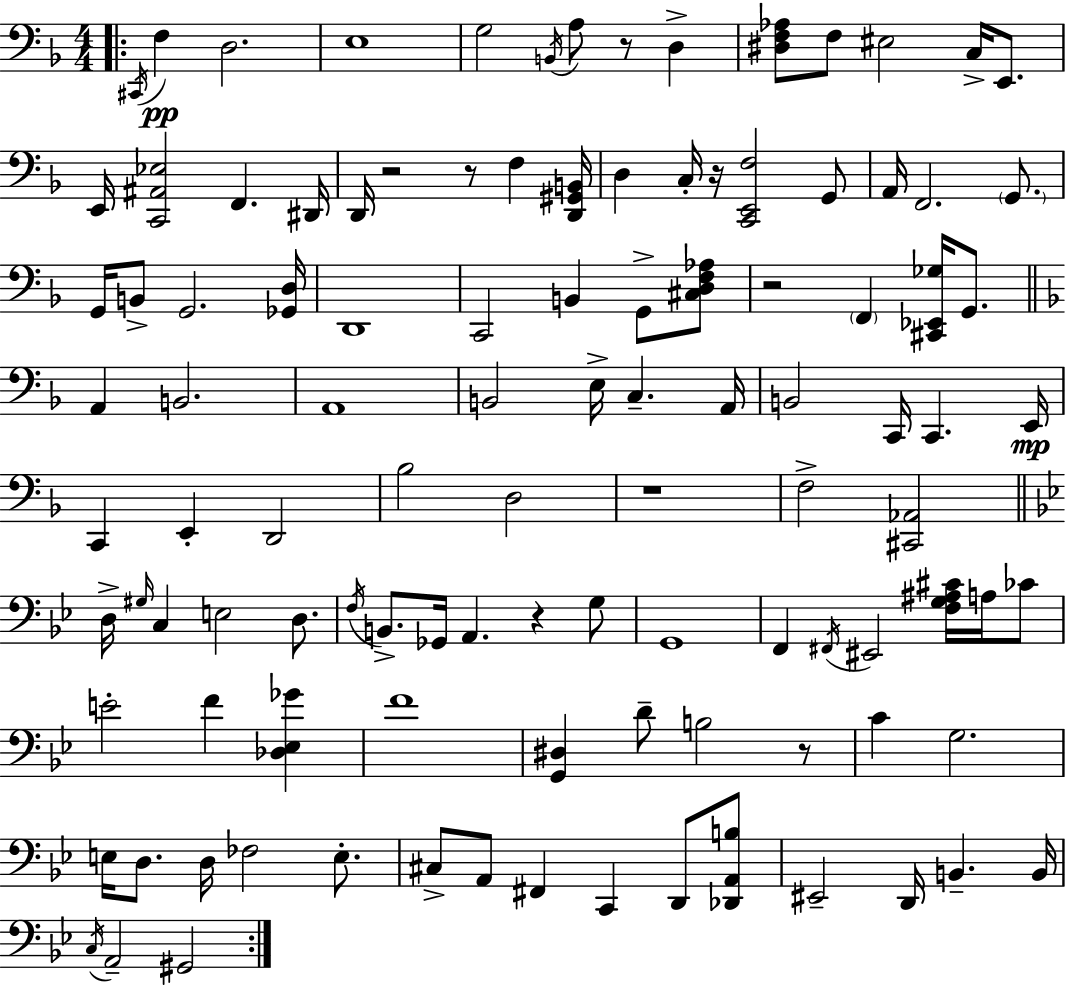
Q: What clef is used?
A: bass